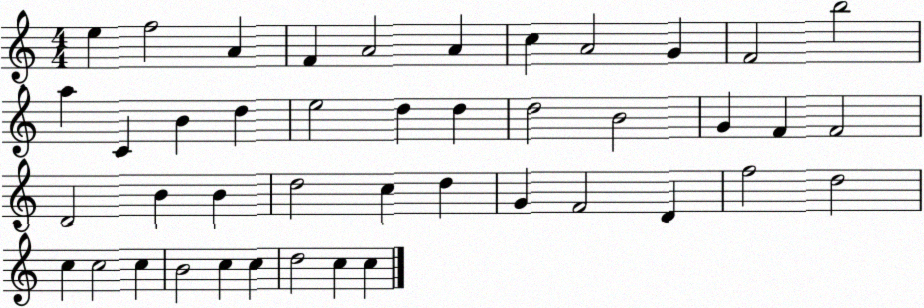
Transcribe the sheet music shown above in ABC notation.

X:1
T:
M:4/4
L:1/8
K:C
e2 f4 A2 | F2 A4 A2 | c2 A4 G2 | F4 b4 |
a2 C2 B2 d2 | e4 d2 d2 | d4 B4 | G2 F2 F4 |
D4 B2 B2 | d4 c2 d2 | G2 F4 D2 | f4 d4 |
c2 c4 c2 | B4 c2 c2 | d4 c2 c2 |]